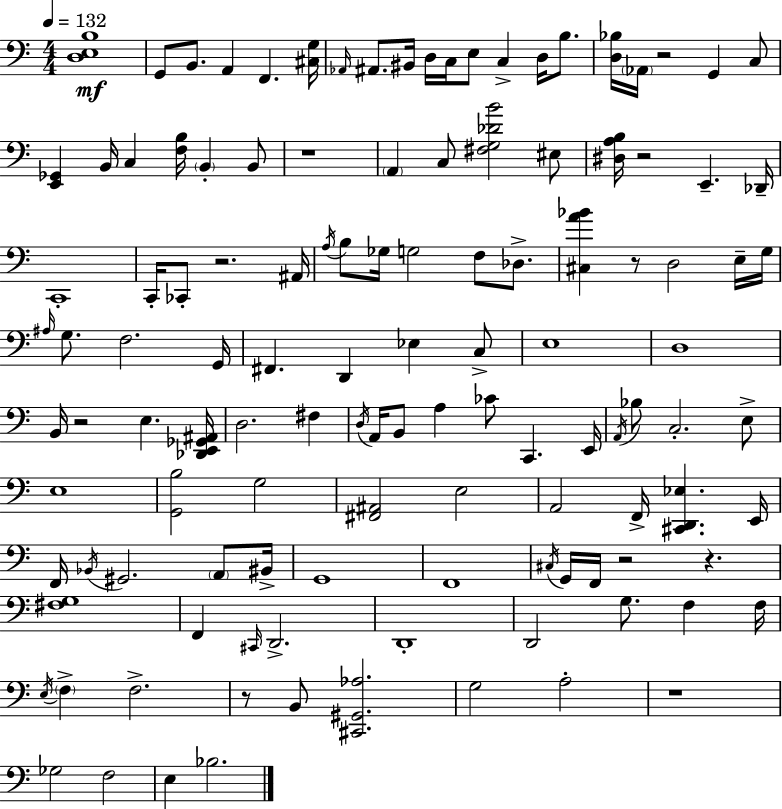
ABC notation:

X:1
T:
M:4/4
L:1/8
Q:1/4=132
K:Am clef=bass
!mf![D,E,B,]8 | G,, B,,3/2 A,,2 F,,3 [^C,G,]/2 | {_A,,/2} ^A,,3/2 ^B,,/2 D,/2 C,/2 E, !accent!C,2 D,/2 =B,3/2 | [D,_B,]/2 _A,,/2 z4 G,,2 C, |
[E,,_G,,]2 B,,/2 C,2 [F,B,]/2 .B,,2 B,, | z8 | A,,2 C, [^F,G,_DB]4 ^E, | [^D,A,B,]/2 z4 !tenuto!E,,3 !tenuto!_D,,/2 |
.C,,8 | .C,,/2 ._C,, z6 ^A,,/2 | {/A,/2} B, _G,/2 =G,4 F, !accent!_D,3/2 | [^C,A_B]2 z D,4 !tenuto!E,/2 G,/2 |
{^A,/2} G,3/2 F,6 G,,/2 | ^F,,3 D,,2 _E,2 !accent!C, | E,8 | D,8 |
B,,/2 z4 E,3 [_D,,E,,_G,,^A,,]/2 | D,6 ^F,2 | {/D,/2} A,,/2 B,, A,2 _C =C,,3 E,,/2 | {/A,,/2} _B, .C,6 !accent!E, |
E,8 | [G,,B,]4 G,4 | [^F,,^A,,]4 E,4 | A,,4 !accent!F,,/2 [^C,,D,,_E,]3 =E,,/2 |
F,,/2 {/_B,,/2} ^G,,6 A,, !accent!^B,,/2 | G,,8 | F,,8 | {/^C,/2} G,,/2 F,,/2 z4 z3 |
[^F,G,]8 | F,,2 {^C,,/2} !accent!D,,6 | .D,,8 | D,,4 G,3/2 F,2 F,/2 |
{/E,/2} !accent!F,2 !accent!F,6 | z B,, [^C,,^G,,_A,]6 | G,4 .A,4 | z8 |
_G,4 F,4 | E,2 _B,6 |]